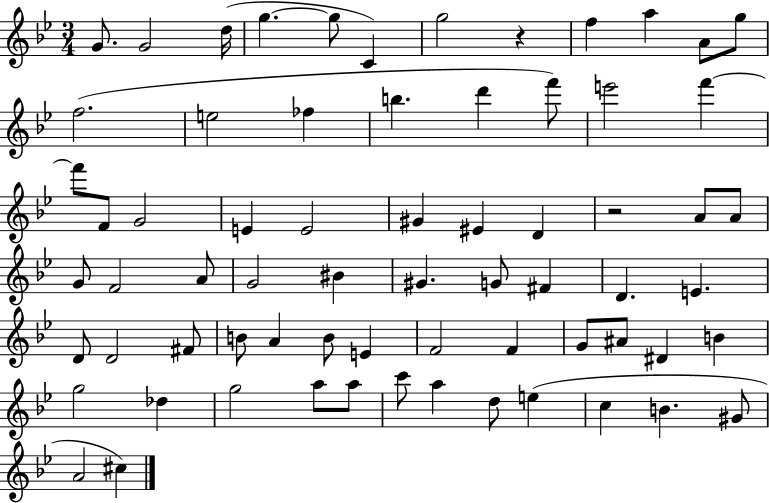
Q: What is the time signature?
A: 3/4